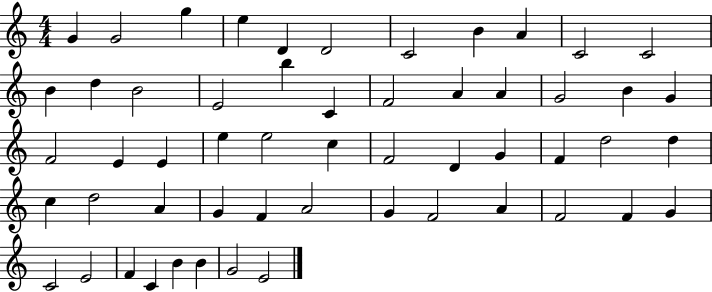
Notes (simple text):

G4/q G4/h G5/q E5/q D4/q D4/h C4/h B4/q A4/q C4/h C4/h B4/q D5/q B4/h E4/h B5/q C4/q F4/h A4/q A4/q G4/h B4/q G4/q F4/h E4/q E4/q E5/q E5/h C5/q F4/h D4/q G4/q F4/q D5/h D5/q C5/q D5/h A4/q G4/q F4/q A4/h G4/q F4/h A4/q F4/h F4/q G4/q C4/h E4/h F4/q C4/q B4/q B4/q G4/h E4/h